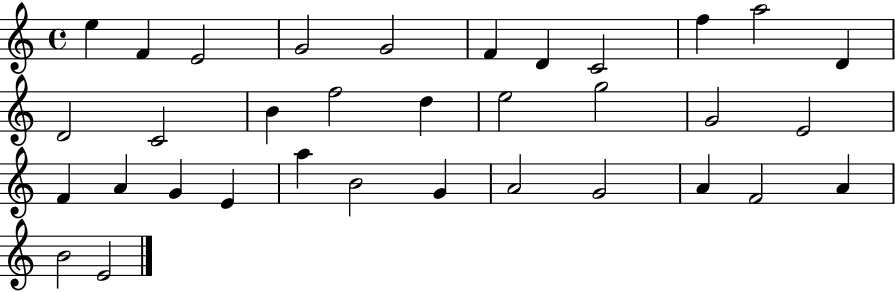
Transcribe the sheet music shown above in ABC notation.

X:1
T:
M:C
L:1/8
K:C
e2 F2 E4 | G4 G4 | F2 D2 C4 | f2 a4 D2 |
D4 C4 | B2 f4 d2 | e4 g4 | G4 E4 |
F2 A2 G2 E2 | a2 B4 G2 | A4 G4 | A2 F4 A2 |
B4 E4 |]